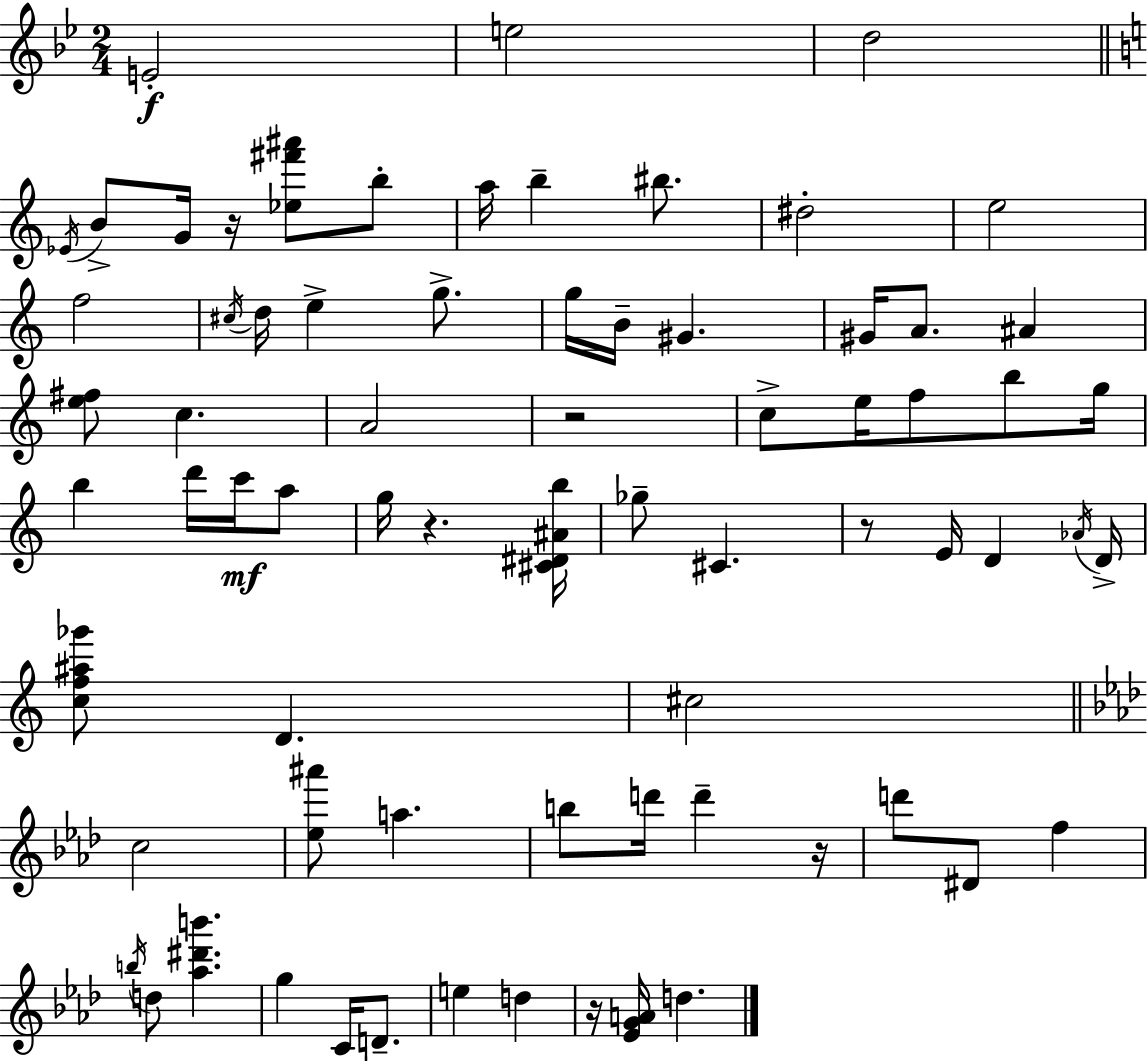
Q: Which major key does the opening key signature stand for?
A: Bb major